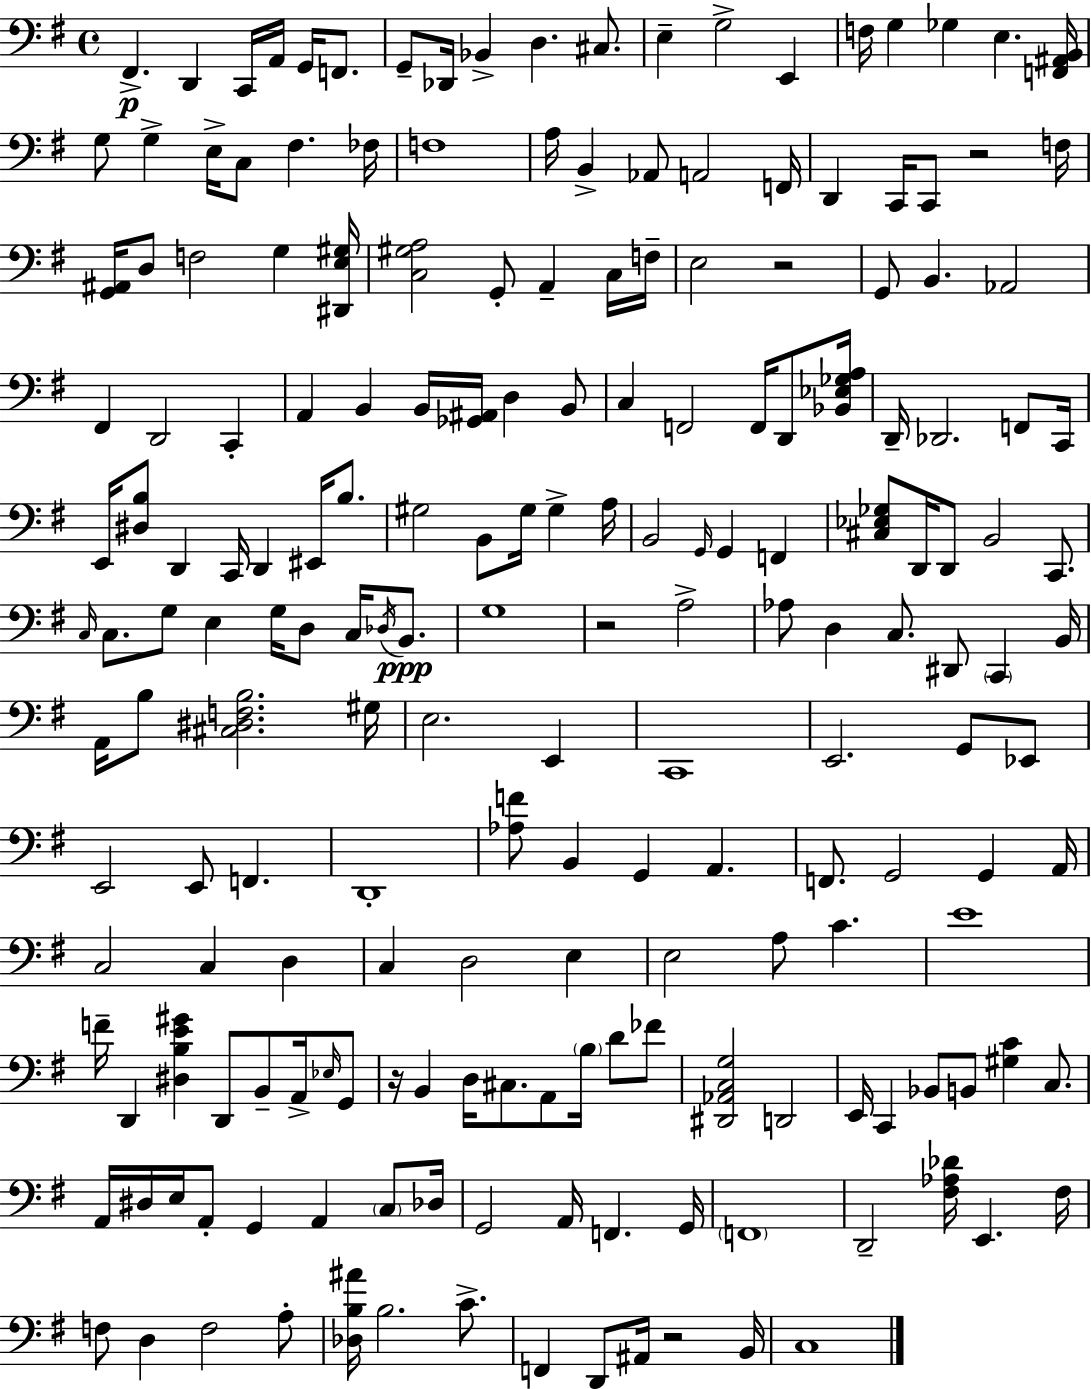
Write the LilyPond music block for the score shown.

{
  \clef bass
  \time 4/4
  \defaultTimeSignature
  \key e \minor
  fis,4.->\p d,4 c,16 a,16 g,16 f,8. | g,8-- des,16 bes,4-> d4. cis8. | e4-- g2-> e,4 | f16 g4 ges4 e4. <f, ais, b,>16 | \break g8 g4-> e16-> c8 fis4. fes16 | f1 | a16 b,4-> aes,8 a,2 f,16 | d,4 c,16 c,8 r2 f16 | \break <g, ais,>16 d8 f2 g4 <dis, e gis>16 | <c gis a>2 g,8-. a,4-- c16 f16-- | e2 r2 | g,8 b,4. aes,2 | \break fis,4 d,2 c,4-. | a,4 b,4 b,16 <ges, ais,>16 d4 b,8 | c4 f,2 f,16 d,8 <bes, ees ges a>16 | d,16-- des,2. f,8 c,16 | \break e,16 <dis b>8 d,4 c,16 d,4 eis,16 b8. | gis2 b,8 gis16 gis4-> a16 | b,2 \grace { g,16 } g,4 f,4 | <cis ees ges>8 d,16 d,8 b,2 c,8. | \break \grace { c16 } c8. g8 e4 g16 d8 c16 \acciaccatura { des16 }\ppp b,8. | g1 | r2 a2-> | aes8 d4 c8. dis,8 \parenthesize c,4 b,16 | \break a,16 b8 <cis dis f b>2. gis16 | e2. e,4 | c,1 | e,2. g,8 ees,8 | \break e,2 e,8 f,4. | d,1-. | <aes f'>8 b,4 g,4 a,4. | f,8. g,2 g,4 a,16 | \break c2 c4 d4 | c4 d2 e4 | e2 a8 c'4. | e'1 | \break f'16-- d,4 <dis b e' gis'>4 d,8 b,8-- a,16-> \grace { ees16 } g,8 | r16 b,4 d16 cis8. a,8 \parenthesize b16 d'8 fes'8 | <dis, aes, c g>2 d,2 | e,16 c,4 bes,8 b,8 <gis c'>4 c8. | \break a,16 dis16 e16 a,8-. g,4 a,4 \parenthesize c8 des16 | g,2 a,16 f,4. g,16 | \parenthesize f,1 | d,2-- <fis aes des'>16 e,4. fis16 | \break f8 d4 f2 a8-. | <des b ais'>16 b2. c'8.-> | f,4 d,8 ais,16 r2 b,16 | c1 | \break \bar "|."
}